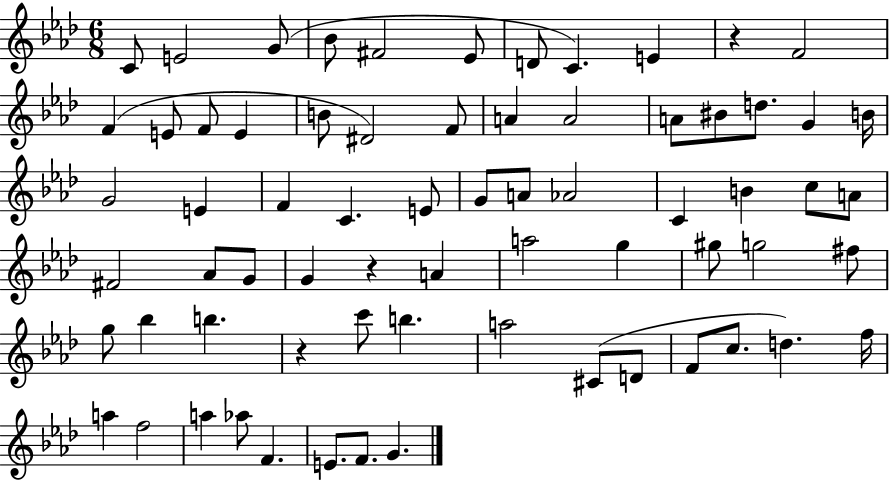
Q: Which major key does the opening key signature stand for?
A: Ab major